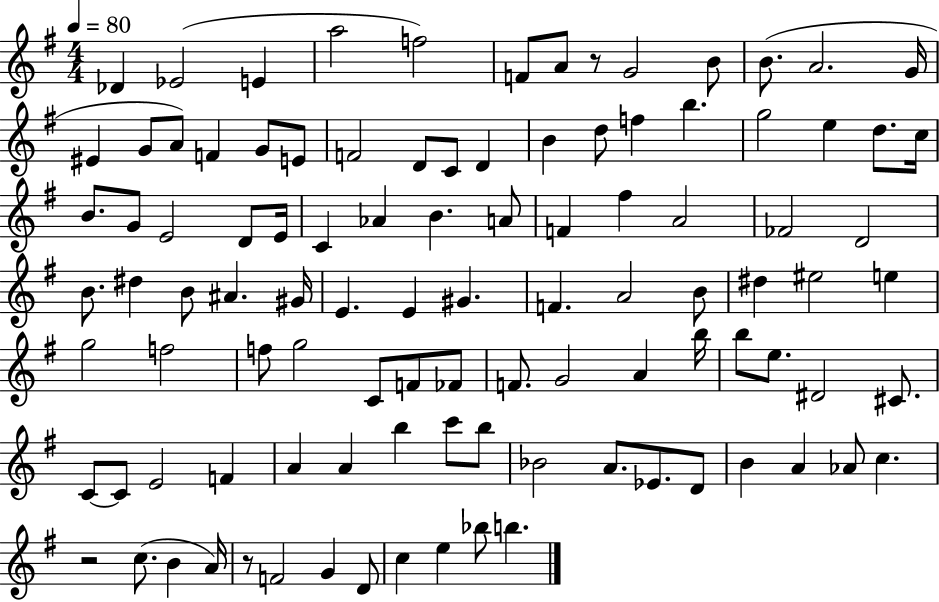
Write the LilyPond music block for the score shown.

{
  \clef treble
  \numericTimeSignature
  \time 4/4
  \key g \major
  \tempo 4 = 80
  des'4 ees'2( e'4 | a''2 f''2) | f'8 a'8 r8 g'2 b'8 | b'8.( a'2. g'16 | \break eis'4 g'8 a'8) f'4 g'8 e'8 | f'2 d'8 c'8 d'4 | b'4 d''8 f''4 b''4. | g''2 e''4 d''8. c''16 | \break b'8. g'8 e'2 d'8 e'16 | c'4 aes'4 b'4. a'8 | f'4 fis''4 a'2 | fes'2 d'2 | \break b'8. dis''4 b'8 ais'4. gis'16 | e'4. e'4 gis'4. | f'4. a'2 b'8 | dis''4 eis''2 e''4 | \break g''2 f''2 | f''8 g''2 c'8 f'8 fes'8 | f'8. g'2 a'4 b''16 | b''8 e''8. dis'2 cis'8. | \break c'8~ c'8 e'2 f'4 | a'4 a'4 b''4 c'''8 b''8 | bes'2 a'8. ees'8. d'8 | b'4 a'4 aes'8 c''4. | \break r2 c''8.( b'4 a'16) | r8 f'2 g'4 d'8 | c''4 e''4 bes''8 b''4. | \bar "|."
}